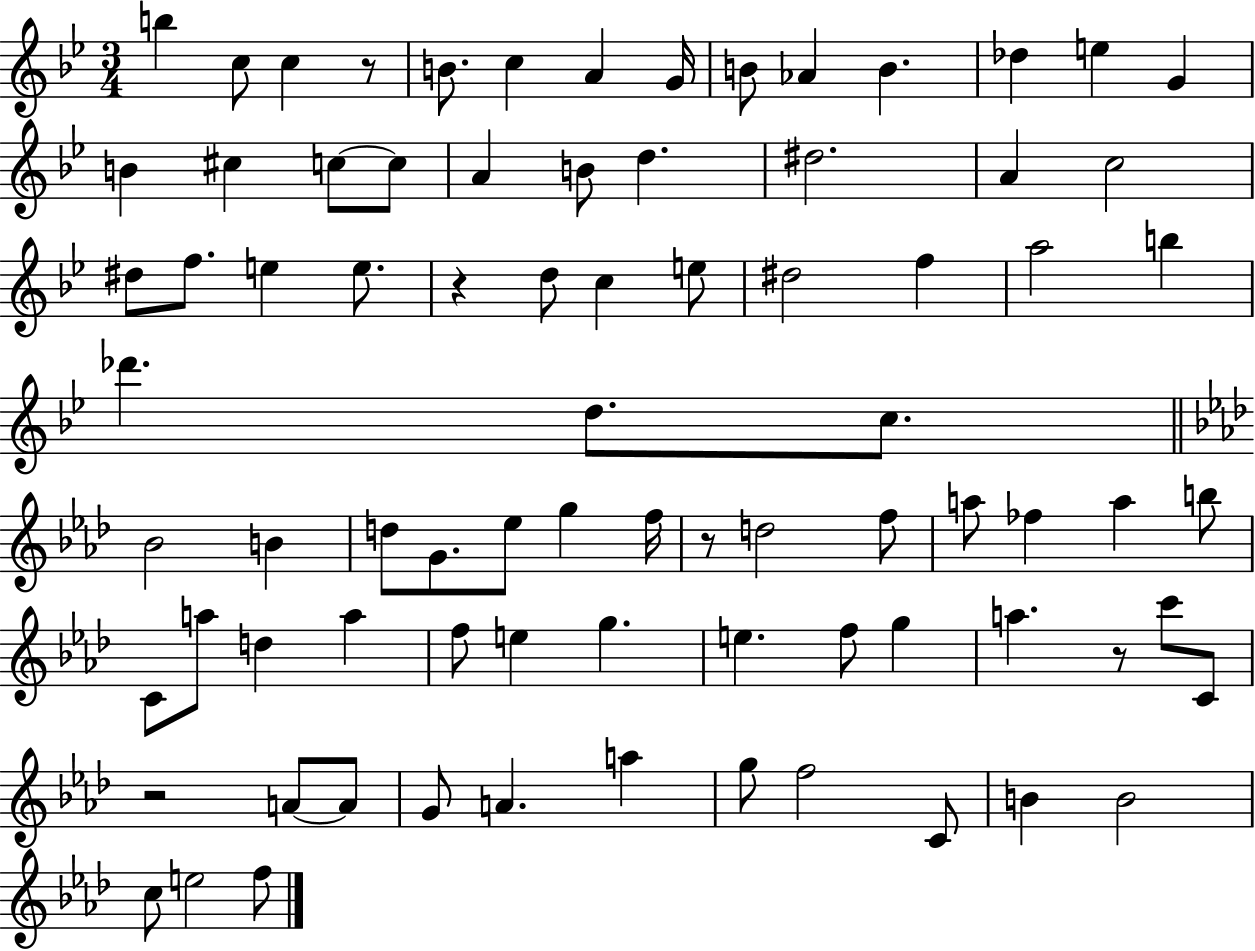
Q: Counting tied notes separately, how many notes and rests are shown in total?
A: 81